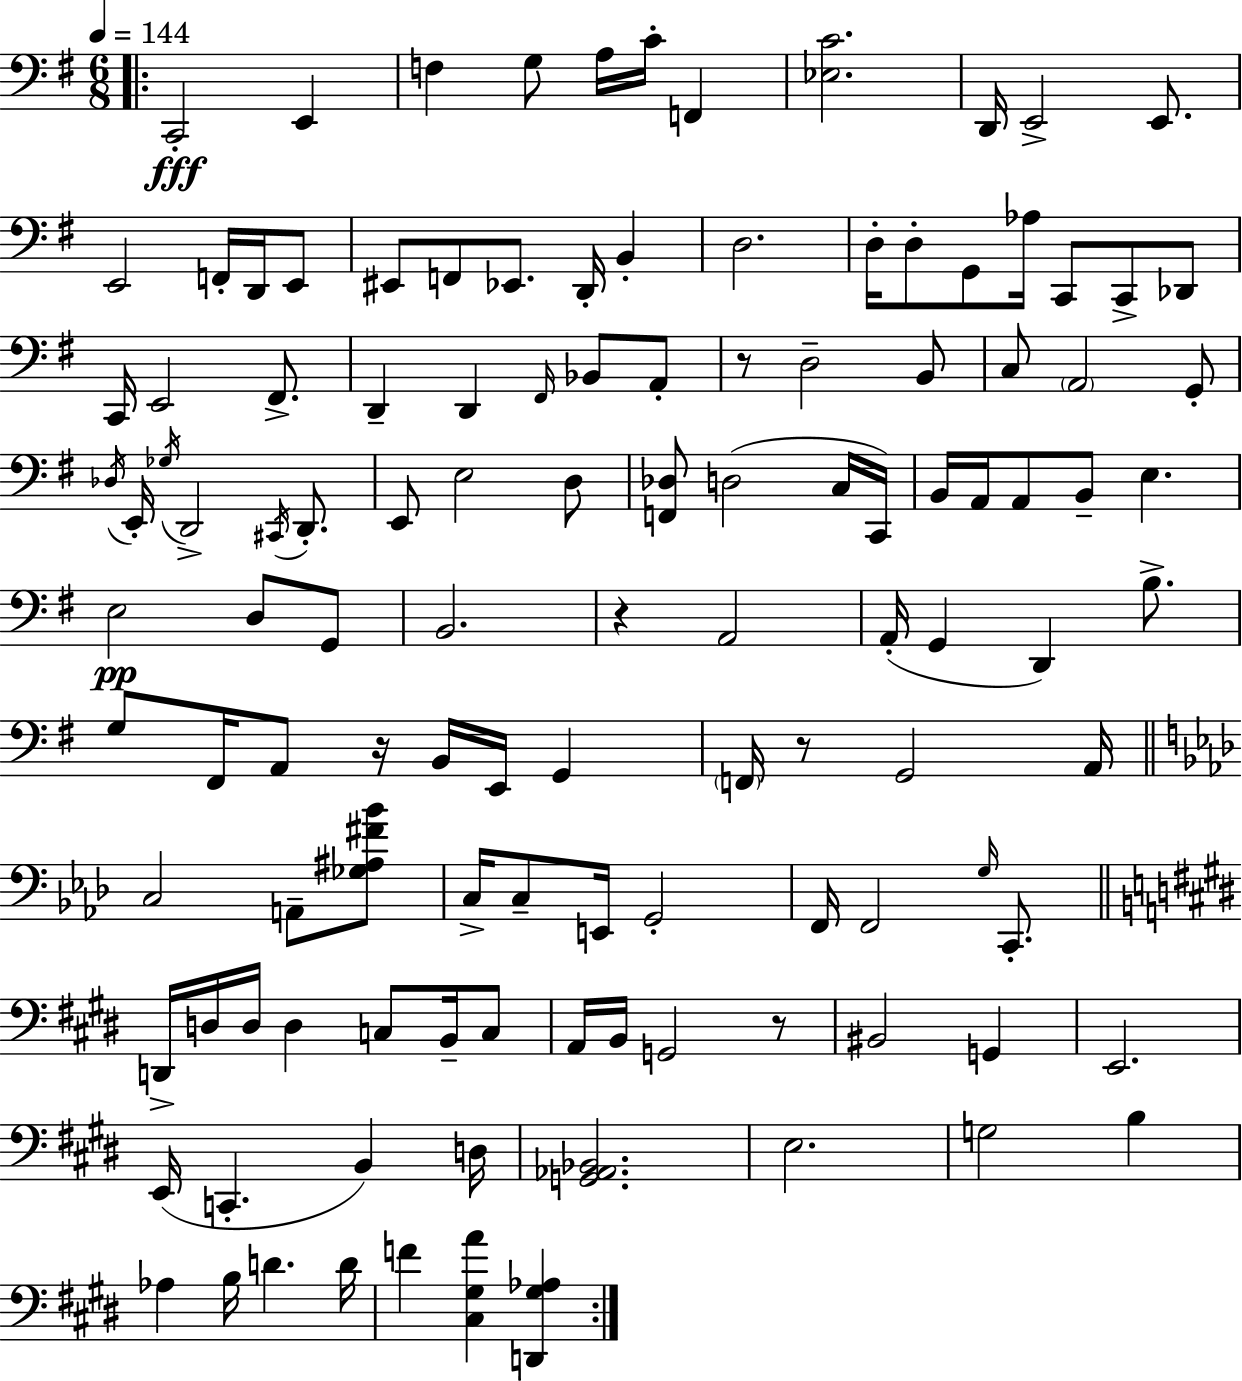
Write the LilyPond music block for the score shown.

{
  \clef bass
  \numericTimeSignature
  \time 6/8
  \key e \minor
  \tempo 4 = 144
  \repeat volta 2 { \bar ".|:" c,2-.\fff e,4 | f4 g8 a16 c'16-. f,4 | <ees c'>2. | d,16 e,2-> e,8. | \break e,2 f,16-. d,16 e,8 | eis,8 f,8 ees,8. d,16-. b,4-. | d2. | d16-. d8-. g,8 aes16 c,8 c,8-> des,8 | \break c,16 e,2 fis,8.-> | d,4-- d,4 \grace { fis,16 } bes,8 a,8-. | r8 d2-- b,8 | c8 \parenthesize a,2 g,8-. | \break \acciaccatura { des16 } e,16-. \acciaccatura { ges16 } d,2-> \acciaccatura { cis,16 } d,8.-. | e,8 e2 d8 | <f, des>8 d2( c16 c,16) | b,16 a,16 a,8 b,8-- e4. | \break e2\pp d8 g,8 | b,2. | r4 a,2 | a,16-.( g,4 d,4) b8.-> | \break g8 fis,16 a,8 r16 b,16 e,16 g,4 | \parenthesize f,16 r8 g,2 a,16 | \bar "||" \break \key aes \major c2 a,8-- <ges ais fis' bes'>8 | c16-> c8-- e,16 g,2-. | f,16 f,2 \grace { g16 } c,8.-. | \bar "||" \break \key e \major d,16-> d16 d16 d4 c8 b,16-- c8 | a,16 b,16 g,2 r8 | bis,2 g,4 | e,2. | \break e,16( c,4.-. b,4) d16 | <g, aes, bes,>2. | e2. | g2 b4 | \break aes4 b16 d'4. d'16 | f'4 <cis gis a'>4 <d, gis aes>4 | }
}